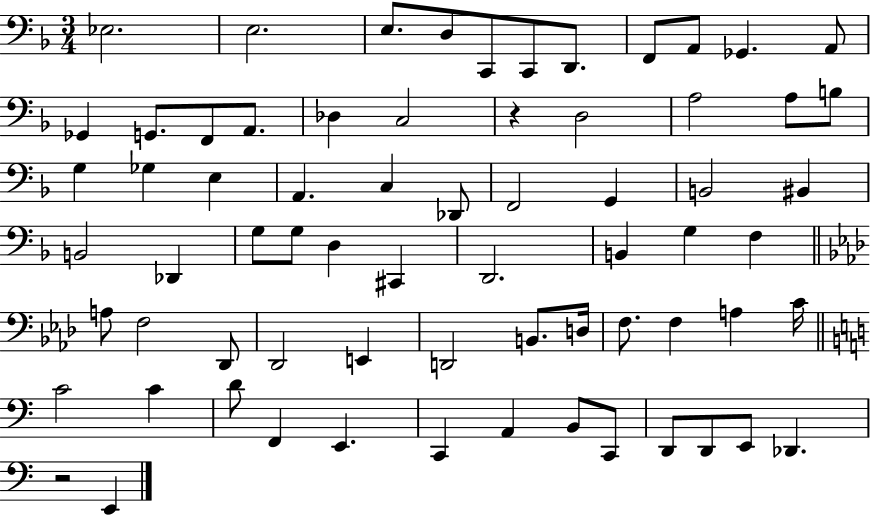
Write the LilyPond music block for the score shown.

{
  \clef bass
  \numericTimeSignature
  \time 3/4
  \key f \major
  ees2. | e2. | e8. d8 c,8 c,8 d,8. | f,8 a,8 ges,4. a,8 | \break ges,4 g,8. f,8 a,8. | des4 c2 | r4 d2 | a2 a8 b8 | \break g4 ges4 e4 | a,4. c4 des,8 | f,2 g,4 | b,2 bis,4 | \break b,2 des,4 | g8 g8 d4 cis,4 | d,2. | b,4 g4 f4 | \break \bar "||" \break \key aes \major a8 f2 des,8 | des,2 e,4 | d,2 b,8. d16 | f8. f4 a4 c'16 | \break \bar "||" \break \key c \major c'2 c'4 | d'8 f,4 e,4. | c,4 a,4 b,8 c,8 | d,8 d,8 e,8 des,4. | \break r2 e,4 | \bar "|."
}